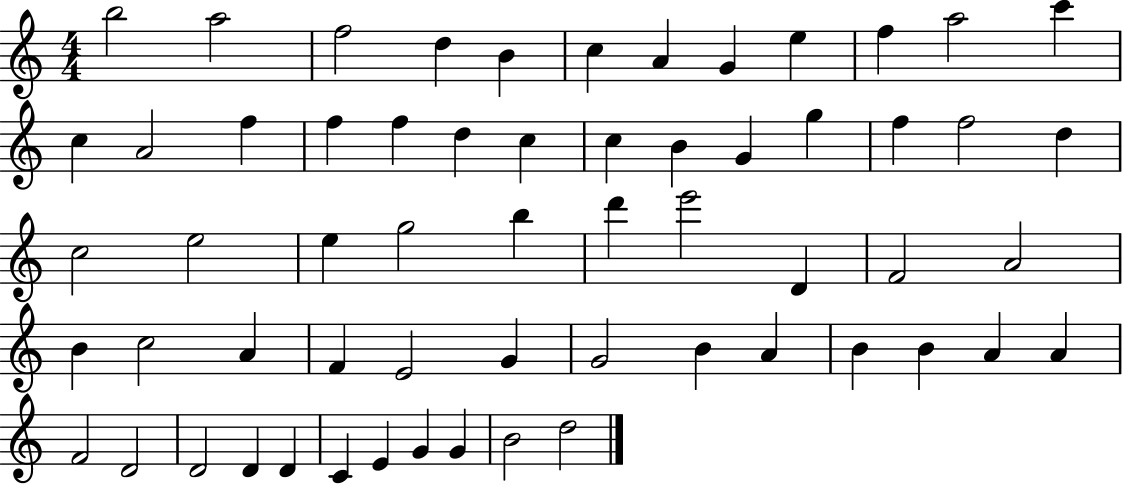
B5/h A5/h F5/h D5/q B4/q C5/q A4/q G4/q E5/q F5/q A5/h C6/q C5/q A4/h F5/q F5/q F5/q D5/q C5/q C5/q B4/q G4/q G5/q F5/q F5/h D5/q C5/h E5/h E5/q G5/h B5/q D6/q E6/h D4/q F4/h A4/h B4/q C5/h A4/q F4/q E4/h G4/q G4/h B4/q A4/q B4/q B4/q A4/q A4/q F4/h D4/h D4/h D4/q D4/q C4/q E4/q G4/q G4/q B4/h D5/h